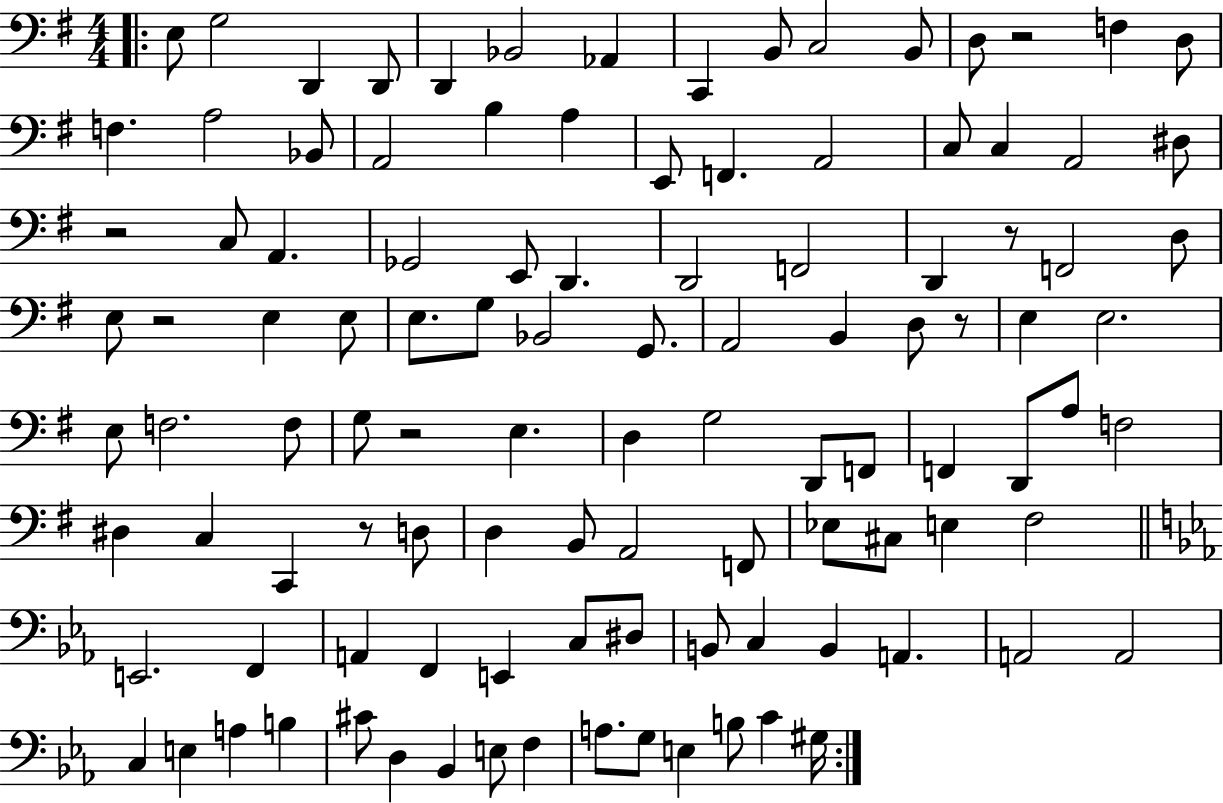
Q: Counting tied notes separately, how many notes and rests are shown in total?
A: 109